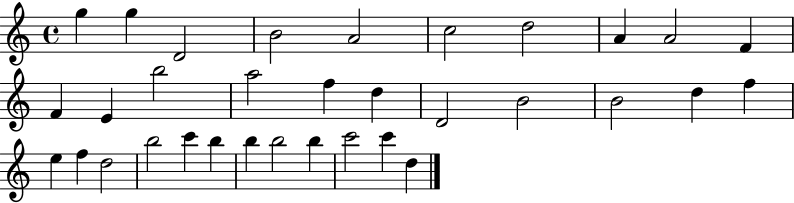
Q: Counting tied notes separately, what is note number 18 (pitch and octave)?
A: B4